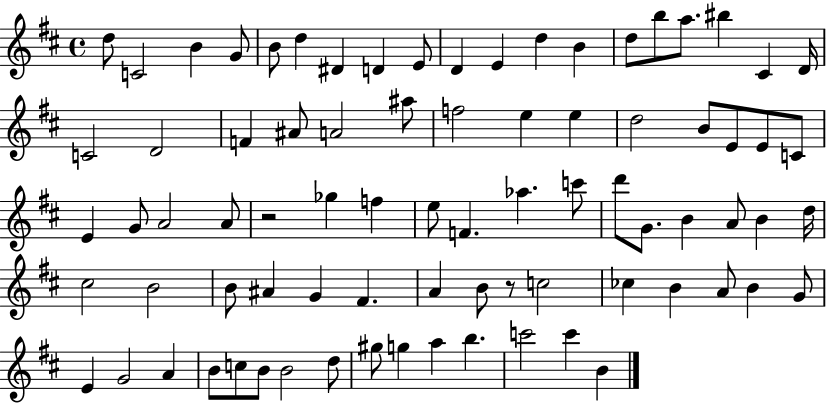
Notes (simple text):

D5/e C4/h B4/q G4/e B4/e D5/q D#4/q D4/q E4/e D4/q E4/q D5/q B4/q D5/e B5/e A5/e. B#5/q C#4/q D4/s C4/h D4/h F4/q A#4/e A4/h A#5/e F5/h E5/q E5/q D5/h B4/e E4/e E4/e C4/e E4/q G4/e A4/h A4/e R/h Gb5/q F5/q E5/e F4/q. Ab5/q. C6/e D6/e G4/e. B4/q A4/e B4/q D5/s C#5/h B4/h B4/e A#4/q G4/q F#4/q. A4/q B4/e R/e C5/h Cb5/q B4/q A4/e B4/q G4/e E4/q G4/h A4/q B4/e C5/e B4/e B4/h D5/e G#5/e G5/q A5/q B5/q. C6/h C6/q B4/q